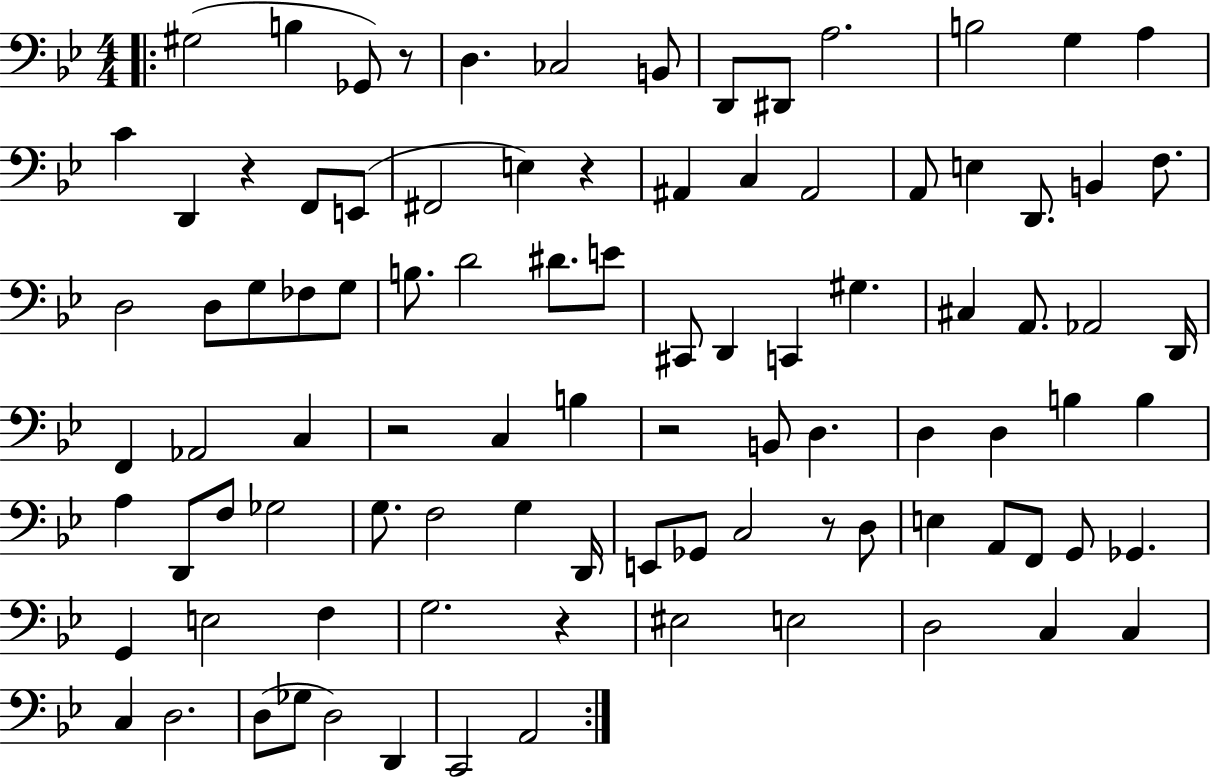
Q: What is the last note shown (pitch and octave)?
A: A2